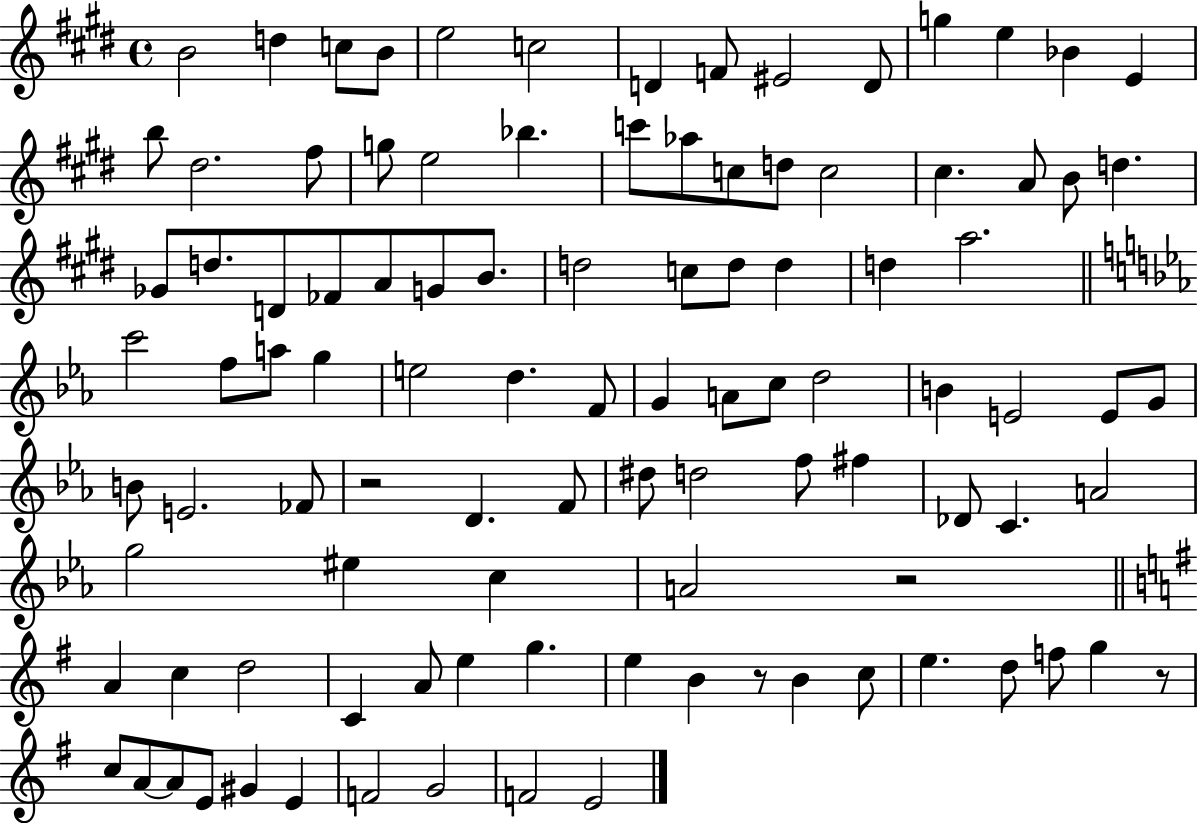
B4/h D5/q C5/e B4/e E5/h C5/h D4/q F4/e E#4/h D4/e G5/q E5/q Bb4/q E4/q B5/e D#5/h. F#5/e G5/e E5/h Bb5/q. C6/e Ab5/e C5/e D5/e C5/h C#5/q. A4/e B4/e D5/q. Gb4/e D5/e. D4/e Fb4/e A4/e G4/e B4/e. D5/h C5/e D5/e D5/q D5/q A5/h. C6/h F5/e A5/e G5/q E5/h D5/q. F4/e G4/q A4/e C5/e D5/h B4/q E4/h E4/e G4/e B4/e E4/h. Fb4/e R/h D4/q. F4/e D#5/e D5/h F5/e F#5/q Db4/e C4/q. A4/h G5/h E#5/q C5/q A4/h R/h A4/q C5/q D5/h C4/q A4/e E5/q G5/q. E5/q B4/q R/e B4/q C5/e E5/q. D5/e F5/e G5/q R/e C5/e A4/e A4/e E4/e G#4/q E4/q F4/h G4/h F4/h E4/h